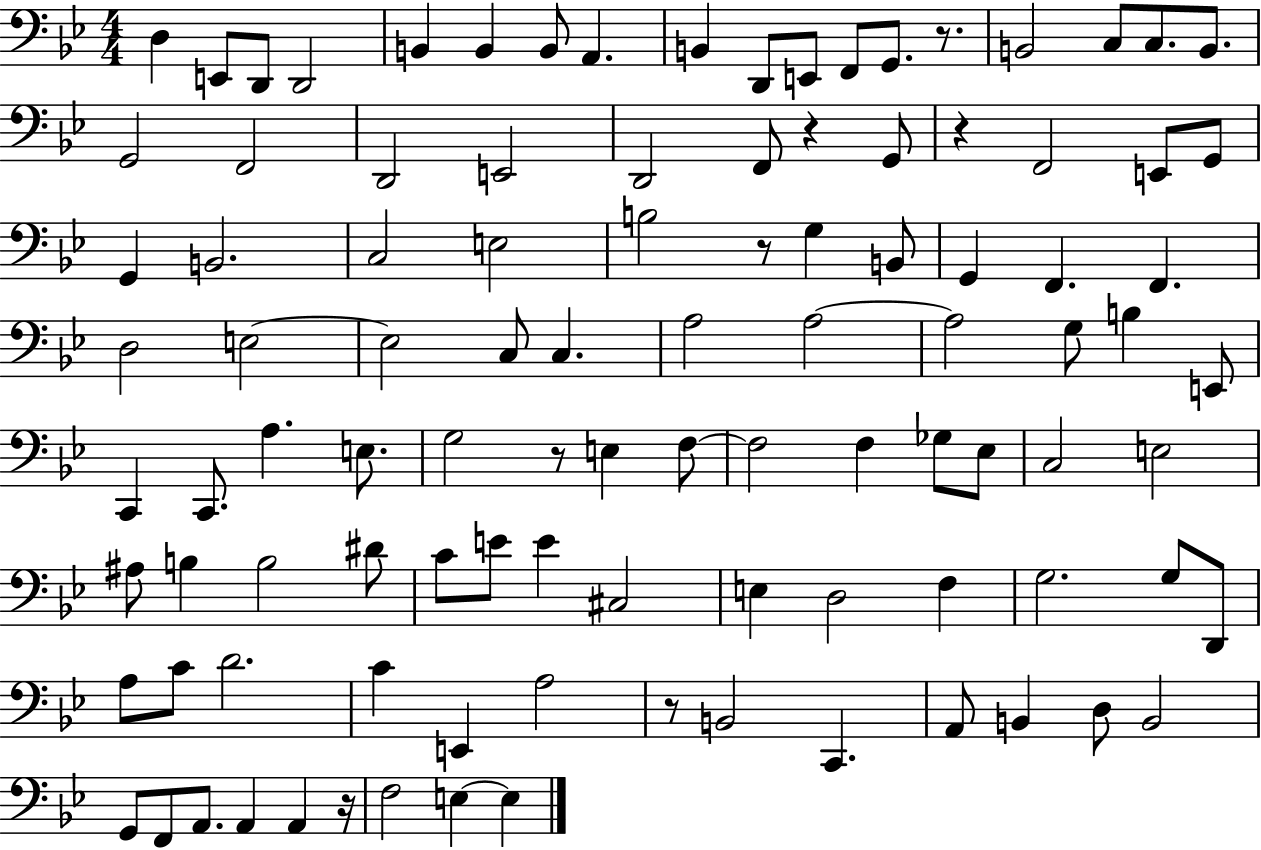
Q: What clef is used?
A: bass